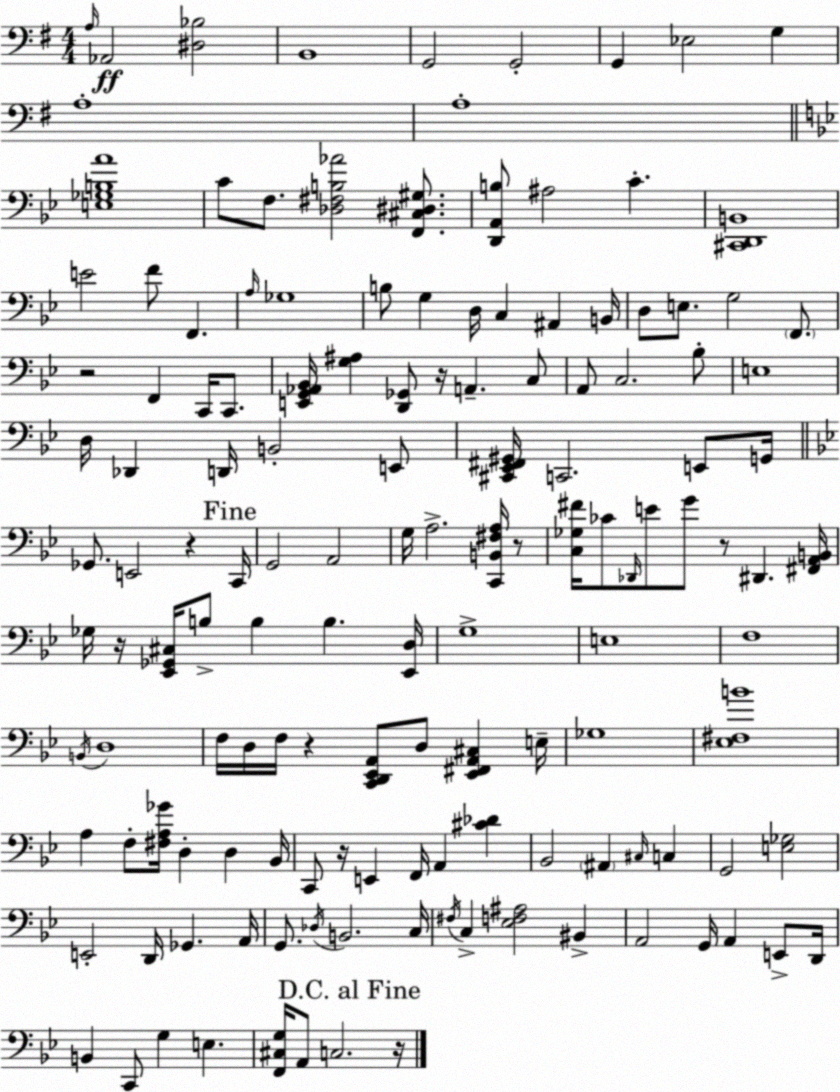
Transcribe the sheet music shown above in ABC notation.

X:1
T:
M:4/4
L:1/8
K:Em clef=bass
{A,/2} !ff!_A,,4 [^D,_B,]4 | B,,8 | G,,4 .G,,4 | G,,2 _E,4 G,2 |
.A,8 | .A,8 ||
K:Gm clef=bass
[=E,_G,=B,A]8 | C F,3/2 [_D,^F,=B,_A]4 [=F,,^C,^D,^G,]3/2 | [D,,A,,=B,] ^A,4 .C3 | [^C,,D,,=B,,]8 |
=E4 F F,,3 | {A,/2} _G,8 | =B, G,2 D,/2 C,2 ^A,,2 =B,,/2 | D, =E,3/2 G,4 F,,3/2 |
z4 F,,2 C,,/2 C,,3/2 | [=E,,G,,_A,,B,,]/2 [G,^A,]2 [D,,_G,,] z/2 !tenuto!=A,,3 C, | A,, C,6 .B, | =E,8 |
D,/2 _D,,2 =D,,/2 .=B,,4 =E,, | [^C,,E,,^F,,^G,,]/2 =C,,6 =E,, =G,,/2 ||
K:Gm clef=bass
_G,,3/2 =E,,4 z2 C,,/2 "^Fine"| G,,4 A,,4 | G,/2 !accent!A,6 [C,,=B,,^F,A,]/2 z | [C,_G,^F]/2 _C {_D,,/2} =E =G z ^D,,3 [^F,,A,,=B,,]/2 |
_G,/2 z/2 [E,,_G,,^C,]/2 !accent!=B, =B,2 =B,3 [E,,D,]/2 | !accent!G,8 | =E,8 | F,8 |
{/=B,,/2} D,8 | F,/2 D,/2 F,/2 z2 [C,,D,,E,,A,,] D, [E,,^F,,A,,^C,]2 !tenuto!=E,/2 | _G,8 | [E,^F,=B]8 |
A,2 .F, [^F,A,_G]/2 .D,2 D,2 B,,/2 | C,, z/2 =E,,2 F,,/2 A,,2 [^C_D]2 | B,,4 ^A,,2 {^C,/2} =C,2 | G,,4 [=E,_G,]4 |
.=E,,4 D,,/2 _G,,3 A,,/2 | G,,3/2 {/_D,/2} =B,,6 C,/2 | {/^F,/2} !accent!C,2 [E,=F,^A,]4 !accent!^B,,2 | A,,4 G,,/2 A,,2 !accent!=E,, D,,/2 |
=B,,2 C,, G,2 =E,3 | [F,,^C,G,]/2 A,, =C,6 z/2 "^D.C. al Fine"|]